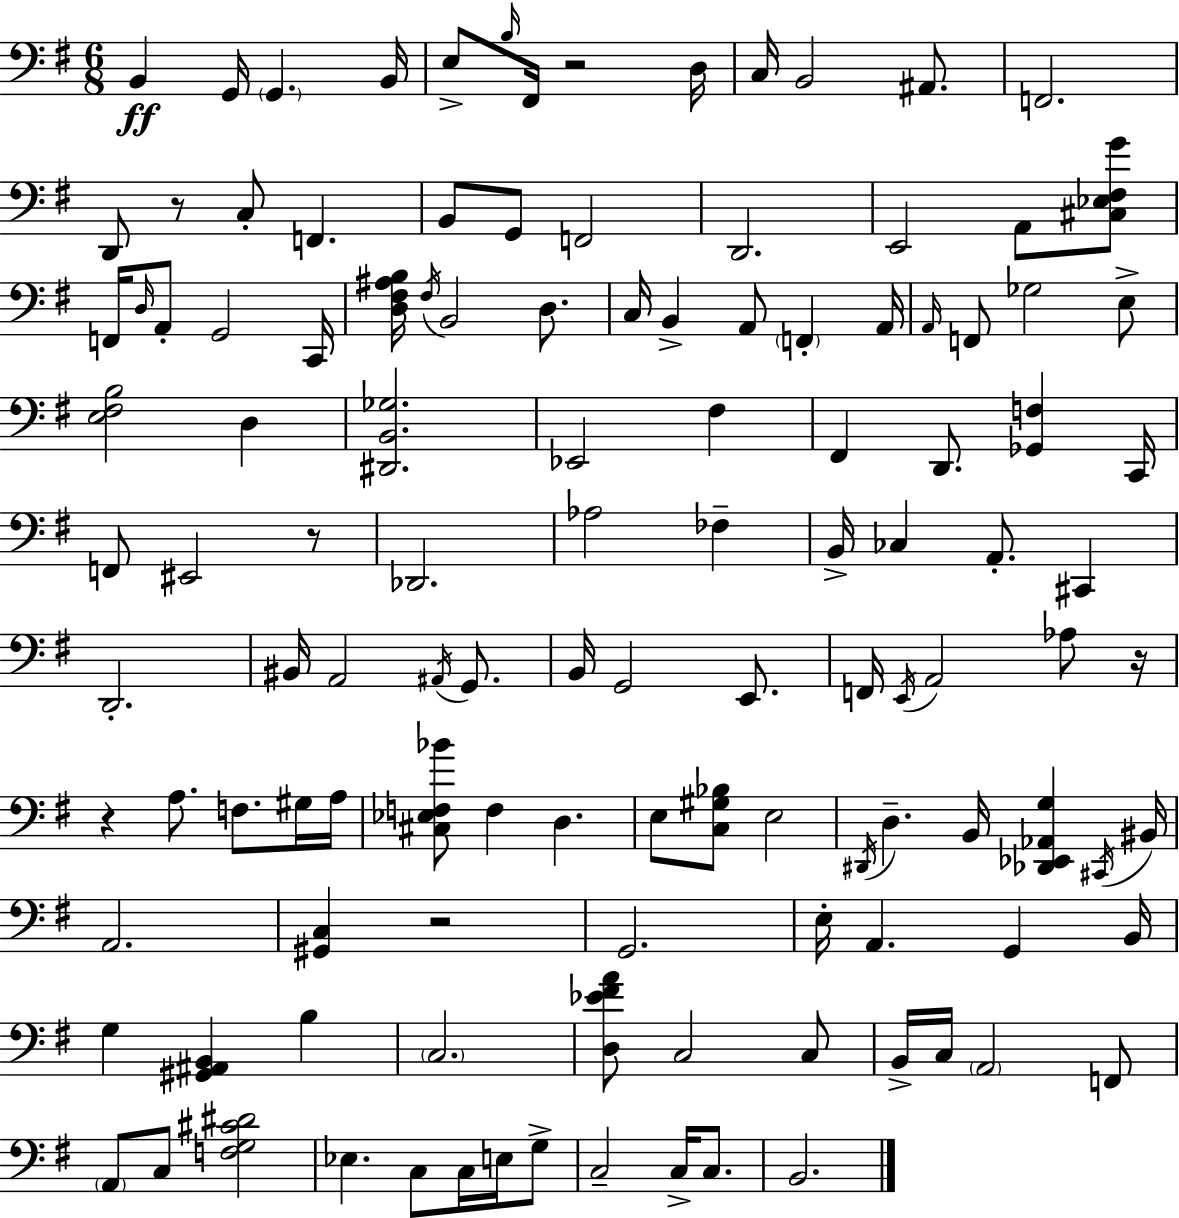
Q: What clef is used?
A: bass